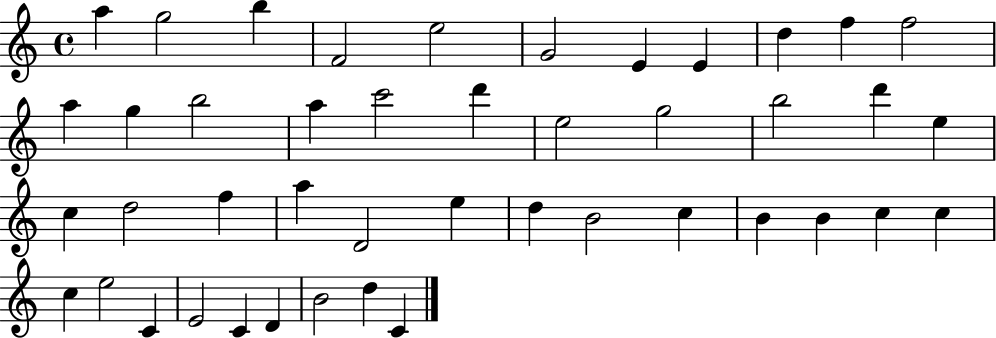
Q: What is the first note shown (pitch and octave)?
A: A5